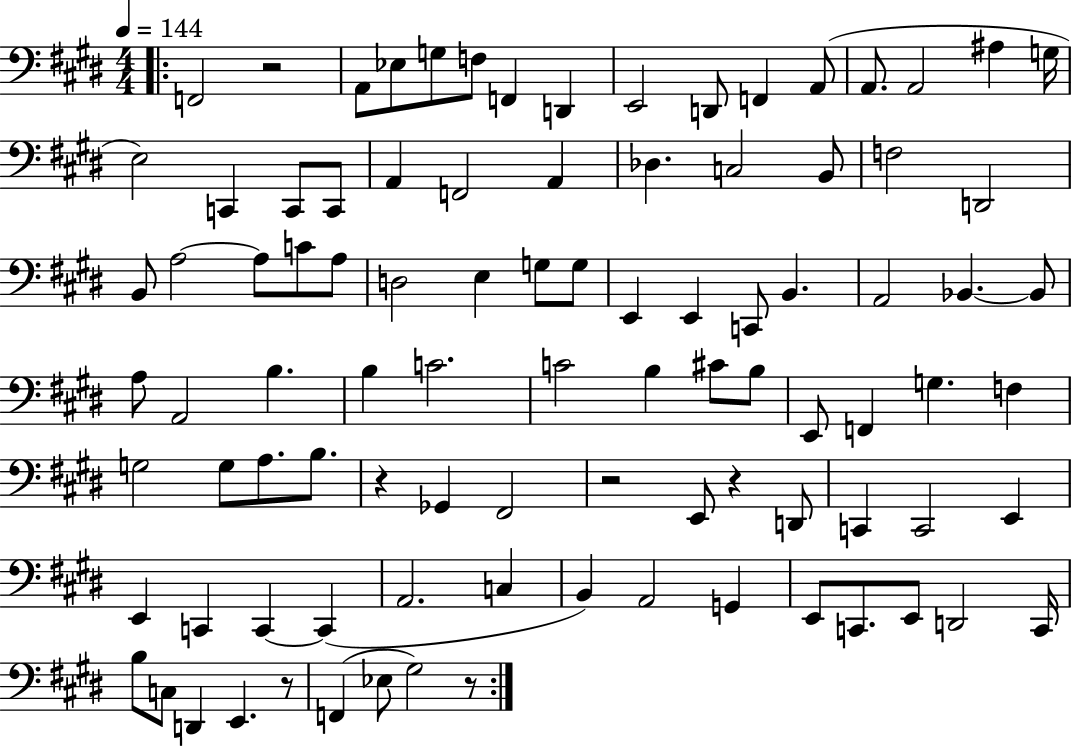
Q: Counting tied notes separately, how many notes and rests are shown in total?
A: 94